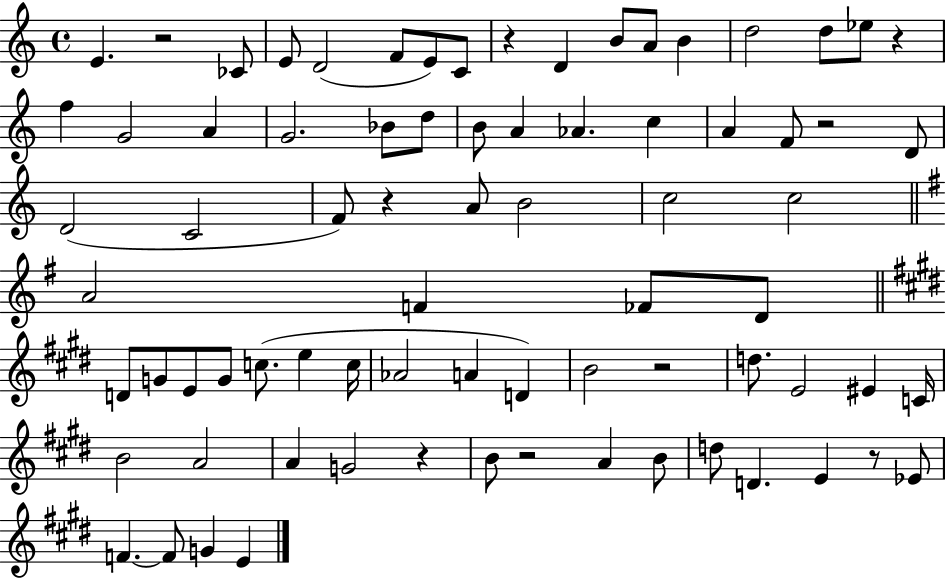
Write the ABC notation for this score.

X:1
T:
M:C
L:1/8
K:C
E3 z4 _C | E (D4 F E) C | z2 D2 B A B2 | d4 d _e z2 |
f2 G4 A2 | G6 _B d | B A2 _A3 c2 | A2 F z4 D |
(D4 C4 | F) z2 A B4 | c4 c4 ||
K:G
A4 =F2 _F D ||
K:E
=D =G E =G (=c3/2 e2 =c/2 | _A4 =A2 =D2) | B4 z4 | =d3/2 E4 ^E2 =C/2 |
B4 A4 | A2 =G4 z2 | B z4 A2 B | =d =D3 E2 z _E |
=F3- =F =G2 E2 |]